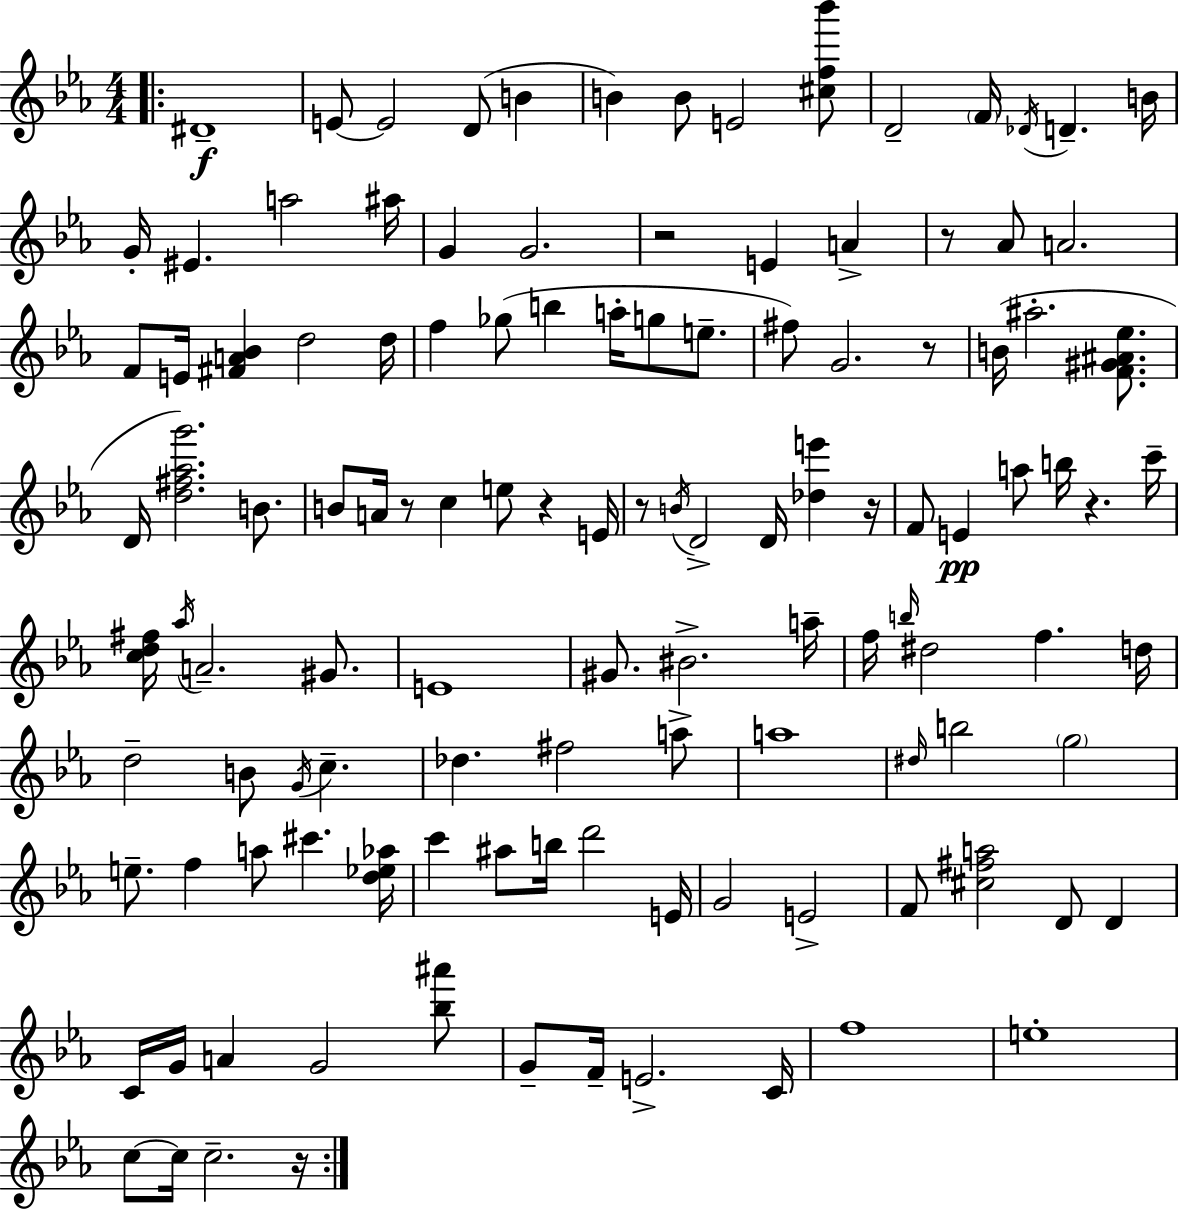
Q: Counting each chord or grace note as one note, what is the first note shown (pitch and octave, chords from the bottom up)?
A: D#4